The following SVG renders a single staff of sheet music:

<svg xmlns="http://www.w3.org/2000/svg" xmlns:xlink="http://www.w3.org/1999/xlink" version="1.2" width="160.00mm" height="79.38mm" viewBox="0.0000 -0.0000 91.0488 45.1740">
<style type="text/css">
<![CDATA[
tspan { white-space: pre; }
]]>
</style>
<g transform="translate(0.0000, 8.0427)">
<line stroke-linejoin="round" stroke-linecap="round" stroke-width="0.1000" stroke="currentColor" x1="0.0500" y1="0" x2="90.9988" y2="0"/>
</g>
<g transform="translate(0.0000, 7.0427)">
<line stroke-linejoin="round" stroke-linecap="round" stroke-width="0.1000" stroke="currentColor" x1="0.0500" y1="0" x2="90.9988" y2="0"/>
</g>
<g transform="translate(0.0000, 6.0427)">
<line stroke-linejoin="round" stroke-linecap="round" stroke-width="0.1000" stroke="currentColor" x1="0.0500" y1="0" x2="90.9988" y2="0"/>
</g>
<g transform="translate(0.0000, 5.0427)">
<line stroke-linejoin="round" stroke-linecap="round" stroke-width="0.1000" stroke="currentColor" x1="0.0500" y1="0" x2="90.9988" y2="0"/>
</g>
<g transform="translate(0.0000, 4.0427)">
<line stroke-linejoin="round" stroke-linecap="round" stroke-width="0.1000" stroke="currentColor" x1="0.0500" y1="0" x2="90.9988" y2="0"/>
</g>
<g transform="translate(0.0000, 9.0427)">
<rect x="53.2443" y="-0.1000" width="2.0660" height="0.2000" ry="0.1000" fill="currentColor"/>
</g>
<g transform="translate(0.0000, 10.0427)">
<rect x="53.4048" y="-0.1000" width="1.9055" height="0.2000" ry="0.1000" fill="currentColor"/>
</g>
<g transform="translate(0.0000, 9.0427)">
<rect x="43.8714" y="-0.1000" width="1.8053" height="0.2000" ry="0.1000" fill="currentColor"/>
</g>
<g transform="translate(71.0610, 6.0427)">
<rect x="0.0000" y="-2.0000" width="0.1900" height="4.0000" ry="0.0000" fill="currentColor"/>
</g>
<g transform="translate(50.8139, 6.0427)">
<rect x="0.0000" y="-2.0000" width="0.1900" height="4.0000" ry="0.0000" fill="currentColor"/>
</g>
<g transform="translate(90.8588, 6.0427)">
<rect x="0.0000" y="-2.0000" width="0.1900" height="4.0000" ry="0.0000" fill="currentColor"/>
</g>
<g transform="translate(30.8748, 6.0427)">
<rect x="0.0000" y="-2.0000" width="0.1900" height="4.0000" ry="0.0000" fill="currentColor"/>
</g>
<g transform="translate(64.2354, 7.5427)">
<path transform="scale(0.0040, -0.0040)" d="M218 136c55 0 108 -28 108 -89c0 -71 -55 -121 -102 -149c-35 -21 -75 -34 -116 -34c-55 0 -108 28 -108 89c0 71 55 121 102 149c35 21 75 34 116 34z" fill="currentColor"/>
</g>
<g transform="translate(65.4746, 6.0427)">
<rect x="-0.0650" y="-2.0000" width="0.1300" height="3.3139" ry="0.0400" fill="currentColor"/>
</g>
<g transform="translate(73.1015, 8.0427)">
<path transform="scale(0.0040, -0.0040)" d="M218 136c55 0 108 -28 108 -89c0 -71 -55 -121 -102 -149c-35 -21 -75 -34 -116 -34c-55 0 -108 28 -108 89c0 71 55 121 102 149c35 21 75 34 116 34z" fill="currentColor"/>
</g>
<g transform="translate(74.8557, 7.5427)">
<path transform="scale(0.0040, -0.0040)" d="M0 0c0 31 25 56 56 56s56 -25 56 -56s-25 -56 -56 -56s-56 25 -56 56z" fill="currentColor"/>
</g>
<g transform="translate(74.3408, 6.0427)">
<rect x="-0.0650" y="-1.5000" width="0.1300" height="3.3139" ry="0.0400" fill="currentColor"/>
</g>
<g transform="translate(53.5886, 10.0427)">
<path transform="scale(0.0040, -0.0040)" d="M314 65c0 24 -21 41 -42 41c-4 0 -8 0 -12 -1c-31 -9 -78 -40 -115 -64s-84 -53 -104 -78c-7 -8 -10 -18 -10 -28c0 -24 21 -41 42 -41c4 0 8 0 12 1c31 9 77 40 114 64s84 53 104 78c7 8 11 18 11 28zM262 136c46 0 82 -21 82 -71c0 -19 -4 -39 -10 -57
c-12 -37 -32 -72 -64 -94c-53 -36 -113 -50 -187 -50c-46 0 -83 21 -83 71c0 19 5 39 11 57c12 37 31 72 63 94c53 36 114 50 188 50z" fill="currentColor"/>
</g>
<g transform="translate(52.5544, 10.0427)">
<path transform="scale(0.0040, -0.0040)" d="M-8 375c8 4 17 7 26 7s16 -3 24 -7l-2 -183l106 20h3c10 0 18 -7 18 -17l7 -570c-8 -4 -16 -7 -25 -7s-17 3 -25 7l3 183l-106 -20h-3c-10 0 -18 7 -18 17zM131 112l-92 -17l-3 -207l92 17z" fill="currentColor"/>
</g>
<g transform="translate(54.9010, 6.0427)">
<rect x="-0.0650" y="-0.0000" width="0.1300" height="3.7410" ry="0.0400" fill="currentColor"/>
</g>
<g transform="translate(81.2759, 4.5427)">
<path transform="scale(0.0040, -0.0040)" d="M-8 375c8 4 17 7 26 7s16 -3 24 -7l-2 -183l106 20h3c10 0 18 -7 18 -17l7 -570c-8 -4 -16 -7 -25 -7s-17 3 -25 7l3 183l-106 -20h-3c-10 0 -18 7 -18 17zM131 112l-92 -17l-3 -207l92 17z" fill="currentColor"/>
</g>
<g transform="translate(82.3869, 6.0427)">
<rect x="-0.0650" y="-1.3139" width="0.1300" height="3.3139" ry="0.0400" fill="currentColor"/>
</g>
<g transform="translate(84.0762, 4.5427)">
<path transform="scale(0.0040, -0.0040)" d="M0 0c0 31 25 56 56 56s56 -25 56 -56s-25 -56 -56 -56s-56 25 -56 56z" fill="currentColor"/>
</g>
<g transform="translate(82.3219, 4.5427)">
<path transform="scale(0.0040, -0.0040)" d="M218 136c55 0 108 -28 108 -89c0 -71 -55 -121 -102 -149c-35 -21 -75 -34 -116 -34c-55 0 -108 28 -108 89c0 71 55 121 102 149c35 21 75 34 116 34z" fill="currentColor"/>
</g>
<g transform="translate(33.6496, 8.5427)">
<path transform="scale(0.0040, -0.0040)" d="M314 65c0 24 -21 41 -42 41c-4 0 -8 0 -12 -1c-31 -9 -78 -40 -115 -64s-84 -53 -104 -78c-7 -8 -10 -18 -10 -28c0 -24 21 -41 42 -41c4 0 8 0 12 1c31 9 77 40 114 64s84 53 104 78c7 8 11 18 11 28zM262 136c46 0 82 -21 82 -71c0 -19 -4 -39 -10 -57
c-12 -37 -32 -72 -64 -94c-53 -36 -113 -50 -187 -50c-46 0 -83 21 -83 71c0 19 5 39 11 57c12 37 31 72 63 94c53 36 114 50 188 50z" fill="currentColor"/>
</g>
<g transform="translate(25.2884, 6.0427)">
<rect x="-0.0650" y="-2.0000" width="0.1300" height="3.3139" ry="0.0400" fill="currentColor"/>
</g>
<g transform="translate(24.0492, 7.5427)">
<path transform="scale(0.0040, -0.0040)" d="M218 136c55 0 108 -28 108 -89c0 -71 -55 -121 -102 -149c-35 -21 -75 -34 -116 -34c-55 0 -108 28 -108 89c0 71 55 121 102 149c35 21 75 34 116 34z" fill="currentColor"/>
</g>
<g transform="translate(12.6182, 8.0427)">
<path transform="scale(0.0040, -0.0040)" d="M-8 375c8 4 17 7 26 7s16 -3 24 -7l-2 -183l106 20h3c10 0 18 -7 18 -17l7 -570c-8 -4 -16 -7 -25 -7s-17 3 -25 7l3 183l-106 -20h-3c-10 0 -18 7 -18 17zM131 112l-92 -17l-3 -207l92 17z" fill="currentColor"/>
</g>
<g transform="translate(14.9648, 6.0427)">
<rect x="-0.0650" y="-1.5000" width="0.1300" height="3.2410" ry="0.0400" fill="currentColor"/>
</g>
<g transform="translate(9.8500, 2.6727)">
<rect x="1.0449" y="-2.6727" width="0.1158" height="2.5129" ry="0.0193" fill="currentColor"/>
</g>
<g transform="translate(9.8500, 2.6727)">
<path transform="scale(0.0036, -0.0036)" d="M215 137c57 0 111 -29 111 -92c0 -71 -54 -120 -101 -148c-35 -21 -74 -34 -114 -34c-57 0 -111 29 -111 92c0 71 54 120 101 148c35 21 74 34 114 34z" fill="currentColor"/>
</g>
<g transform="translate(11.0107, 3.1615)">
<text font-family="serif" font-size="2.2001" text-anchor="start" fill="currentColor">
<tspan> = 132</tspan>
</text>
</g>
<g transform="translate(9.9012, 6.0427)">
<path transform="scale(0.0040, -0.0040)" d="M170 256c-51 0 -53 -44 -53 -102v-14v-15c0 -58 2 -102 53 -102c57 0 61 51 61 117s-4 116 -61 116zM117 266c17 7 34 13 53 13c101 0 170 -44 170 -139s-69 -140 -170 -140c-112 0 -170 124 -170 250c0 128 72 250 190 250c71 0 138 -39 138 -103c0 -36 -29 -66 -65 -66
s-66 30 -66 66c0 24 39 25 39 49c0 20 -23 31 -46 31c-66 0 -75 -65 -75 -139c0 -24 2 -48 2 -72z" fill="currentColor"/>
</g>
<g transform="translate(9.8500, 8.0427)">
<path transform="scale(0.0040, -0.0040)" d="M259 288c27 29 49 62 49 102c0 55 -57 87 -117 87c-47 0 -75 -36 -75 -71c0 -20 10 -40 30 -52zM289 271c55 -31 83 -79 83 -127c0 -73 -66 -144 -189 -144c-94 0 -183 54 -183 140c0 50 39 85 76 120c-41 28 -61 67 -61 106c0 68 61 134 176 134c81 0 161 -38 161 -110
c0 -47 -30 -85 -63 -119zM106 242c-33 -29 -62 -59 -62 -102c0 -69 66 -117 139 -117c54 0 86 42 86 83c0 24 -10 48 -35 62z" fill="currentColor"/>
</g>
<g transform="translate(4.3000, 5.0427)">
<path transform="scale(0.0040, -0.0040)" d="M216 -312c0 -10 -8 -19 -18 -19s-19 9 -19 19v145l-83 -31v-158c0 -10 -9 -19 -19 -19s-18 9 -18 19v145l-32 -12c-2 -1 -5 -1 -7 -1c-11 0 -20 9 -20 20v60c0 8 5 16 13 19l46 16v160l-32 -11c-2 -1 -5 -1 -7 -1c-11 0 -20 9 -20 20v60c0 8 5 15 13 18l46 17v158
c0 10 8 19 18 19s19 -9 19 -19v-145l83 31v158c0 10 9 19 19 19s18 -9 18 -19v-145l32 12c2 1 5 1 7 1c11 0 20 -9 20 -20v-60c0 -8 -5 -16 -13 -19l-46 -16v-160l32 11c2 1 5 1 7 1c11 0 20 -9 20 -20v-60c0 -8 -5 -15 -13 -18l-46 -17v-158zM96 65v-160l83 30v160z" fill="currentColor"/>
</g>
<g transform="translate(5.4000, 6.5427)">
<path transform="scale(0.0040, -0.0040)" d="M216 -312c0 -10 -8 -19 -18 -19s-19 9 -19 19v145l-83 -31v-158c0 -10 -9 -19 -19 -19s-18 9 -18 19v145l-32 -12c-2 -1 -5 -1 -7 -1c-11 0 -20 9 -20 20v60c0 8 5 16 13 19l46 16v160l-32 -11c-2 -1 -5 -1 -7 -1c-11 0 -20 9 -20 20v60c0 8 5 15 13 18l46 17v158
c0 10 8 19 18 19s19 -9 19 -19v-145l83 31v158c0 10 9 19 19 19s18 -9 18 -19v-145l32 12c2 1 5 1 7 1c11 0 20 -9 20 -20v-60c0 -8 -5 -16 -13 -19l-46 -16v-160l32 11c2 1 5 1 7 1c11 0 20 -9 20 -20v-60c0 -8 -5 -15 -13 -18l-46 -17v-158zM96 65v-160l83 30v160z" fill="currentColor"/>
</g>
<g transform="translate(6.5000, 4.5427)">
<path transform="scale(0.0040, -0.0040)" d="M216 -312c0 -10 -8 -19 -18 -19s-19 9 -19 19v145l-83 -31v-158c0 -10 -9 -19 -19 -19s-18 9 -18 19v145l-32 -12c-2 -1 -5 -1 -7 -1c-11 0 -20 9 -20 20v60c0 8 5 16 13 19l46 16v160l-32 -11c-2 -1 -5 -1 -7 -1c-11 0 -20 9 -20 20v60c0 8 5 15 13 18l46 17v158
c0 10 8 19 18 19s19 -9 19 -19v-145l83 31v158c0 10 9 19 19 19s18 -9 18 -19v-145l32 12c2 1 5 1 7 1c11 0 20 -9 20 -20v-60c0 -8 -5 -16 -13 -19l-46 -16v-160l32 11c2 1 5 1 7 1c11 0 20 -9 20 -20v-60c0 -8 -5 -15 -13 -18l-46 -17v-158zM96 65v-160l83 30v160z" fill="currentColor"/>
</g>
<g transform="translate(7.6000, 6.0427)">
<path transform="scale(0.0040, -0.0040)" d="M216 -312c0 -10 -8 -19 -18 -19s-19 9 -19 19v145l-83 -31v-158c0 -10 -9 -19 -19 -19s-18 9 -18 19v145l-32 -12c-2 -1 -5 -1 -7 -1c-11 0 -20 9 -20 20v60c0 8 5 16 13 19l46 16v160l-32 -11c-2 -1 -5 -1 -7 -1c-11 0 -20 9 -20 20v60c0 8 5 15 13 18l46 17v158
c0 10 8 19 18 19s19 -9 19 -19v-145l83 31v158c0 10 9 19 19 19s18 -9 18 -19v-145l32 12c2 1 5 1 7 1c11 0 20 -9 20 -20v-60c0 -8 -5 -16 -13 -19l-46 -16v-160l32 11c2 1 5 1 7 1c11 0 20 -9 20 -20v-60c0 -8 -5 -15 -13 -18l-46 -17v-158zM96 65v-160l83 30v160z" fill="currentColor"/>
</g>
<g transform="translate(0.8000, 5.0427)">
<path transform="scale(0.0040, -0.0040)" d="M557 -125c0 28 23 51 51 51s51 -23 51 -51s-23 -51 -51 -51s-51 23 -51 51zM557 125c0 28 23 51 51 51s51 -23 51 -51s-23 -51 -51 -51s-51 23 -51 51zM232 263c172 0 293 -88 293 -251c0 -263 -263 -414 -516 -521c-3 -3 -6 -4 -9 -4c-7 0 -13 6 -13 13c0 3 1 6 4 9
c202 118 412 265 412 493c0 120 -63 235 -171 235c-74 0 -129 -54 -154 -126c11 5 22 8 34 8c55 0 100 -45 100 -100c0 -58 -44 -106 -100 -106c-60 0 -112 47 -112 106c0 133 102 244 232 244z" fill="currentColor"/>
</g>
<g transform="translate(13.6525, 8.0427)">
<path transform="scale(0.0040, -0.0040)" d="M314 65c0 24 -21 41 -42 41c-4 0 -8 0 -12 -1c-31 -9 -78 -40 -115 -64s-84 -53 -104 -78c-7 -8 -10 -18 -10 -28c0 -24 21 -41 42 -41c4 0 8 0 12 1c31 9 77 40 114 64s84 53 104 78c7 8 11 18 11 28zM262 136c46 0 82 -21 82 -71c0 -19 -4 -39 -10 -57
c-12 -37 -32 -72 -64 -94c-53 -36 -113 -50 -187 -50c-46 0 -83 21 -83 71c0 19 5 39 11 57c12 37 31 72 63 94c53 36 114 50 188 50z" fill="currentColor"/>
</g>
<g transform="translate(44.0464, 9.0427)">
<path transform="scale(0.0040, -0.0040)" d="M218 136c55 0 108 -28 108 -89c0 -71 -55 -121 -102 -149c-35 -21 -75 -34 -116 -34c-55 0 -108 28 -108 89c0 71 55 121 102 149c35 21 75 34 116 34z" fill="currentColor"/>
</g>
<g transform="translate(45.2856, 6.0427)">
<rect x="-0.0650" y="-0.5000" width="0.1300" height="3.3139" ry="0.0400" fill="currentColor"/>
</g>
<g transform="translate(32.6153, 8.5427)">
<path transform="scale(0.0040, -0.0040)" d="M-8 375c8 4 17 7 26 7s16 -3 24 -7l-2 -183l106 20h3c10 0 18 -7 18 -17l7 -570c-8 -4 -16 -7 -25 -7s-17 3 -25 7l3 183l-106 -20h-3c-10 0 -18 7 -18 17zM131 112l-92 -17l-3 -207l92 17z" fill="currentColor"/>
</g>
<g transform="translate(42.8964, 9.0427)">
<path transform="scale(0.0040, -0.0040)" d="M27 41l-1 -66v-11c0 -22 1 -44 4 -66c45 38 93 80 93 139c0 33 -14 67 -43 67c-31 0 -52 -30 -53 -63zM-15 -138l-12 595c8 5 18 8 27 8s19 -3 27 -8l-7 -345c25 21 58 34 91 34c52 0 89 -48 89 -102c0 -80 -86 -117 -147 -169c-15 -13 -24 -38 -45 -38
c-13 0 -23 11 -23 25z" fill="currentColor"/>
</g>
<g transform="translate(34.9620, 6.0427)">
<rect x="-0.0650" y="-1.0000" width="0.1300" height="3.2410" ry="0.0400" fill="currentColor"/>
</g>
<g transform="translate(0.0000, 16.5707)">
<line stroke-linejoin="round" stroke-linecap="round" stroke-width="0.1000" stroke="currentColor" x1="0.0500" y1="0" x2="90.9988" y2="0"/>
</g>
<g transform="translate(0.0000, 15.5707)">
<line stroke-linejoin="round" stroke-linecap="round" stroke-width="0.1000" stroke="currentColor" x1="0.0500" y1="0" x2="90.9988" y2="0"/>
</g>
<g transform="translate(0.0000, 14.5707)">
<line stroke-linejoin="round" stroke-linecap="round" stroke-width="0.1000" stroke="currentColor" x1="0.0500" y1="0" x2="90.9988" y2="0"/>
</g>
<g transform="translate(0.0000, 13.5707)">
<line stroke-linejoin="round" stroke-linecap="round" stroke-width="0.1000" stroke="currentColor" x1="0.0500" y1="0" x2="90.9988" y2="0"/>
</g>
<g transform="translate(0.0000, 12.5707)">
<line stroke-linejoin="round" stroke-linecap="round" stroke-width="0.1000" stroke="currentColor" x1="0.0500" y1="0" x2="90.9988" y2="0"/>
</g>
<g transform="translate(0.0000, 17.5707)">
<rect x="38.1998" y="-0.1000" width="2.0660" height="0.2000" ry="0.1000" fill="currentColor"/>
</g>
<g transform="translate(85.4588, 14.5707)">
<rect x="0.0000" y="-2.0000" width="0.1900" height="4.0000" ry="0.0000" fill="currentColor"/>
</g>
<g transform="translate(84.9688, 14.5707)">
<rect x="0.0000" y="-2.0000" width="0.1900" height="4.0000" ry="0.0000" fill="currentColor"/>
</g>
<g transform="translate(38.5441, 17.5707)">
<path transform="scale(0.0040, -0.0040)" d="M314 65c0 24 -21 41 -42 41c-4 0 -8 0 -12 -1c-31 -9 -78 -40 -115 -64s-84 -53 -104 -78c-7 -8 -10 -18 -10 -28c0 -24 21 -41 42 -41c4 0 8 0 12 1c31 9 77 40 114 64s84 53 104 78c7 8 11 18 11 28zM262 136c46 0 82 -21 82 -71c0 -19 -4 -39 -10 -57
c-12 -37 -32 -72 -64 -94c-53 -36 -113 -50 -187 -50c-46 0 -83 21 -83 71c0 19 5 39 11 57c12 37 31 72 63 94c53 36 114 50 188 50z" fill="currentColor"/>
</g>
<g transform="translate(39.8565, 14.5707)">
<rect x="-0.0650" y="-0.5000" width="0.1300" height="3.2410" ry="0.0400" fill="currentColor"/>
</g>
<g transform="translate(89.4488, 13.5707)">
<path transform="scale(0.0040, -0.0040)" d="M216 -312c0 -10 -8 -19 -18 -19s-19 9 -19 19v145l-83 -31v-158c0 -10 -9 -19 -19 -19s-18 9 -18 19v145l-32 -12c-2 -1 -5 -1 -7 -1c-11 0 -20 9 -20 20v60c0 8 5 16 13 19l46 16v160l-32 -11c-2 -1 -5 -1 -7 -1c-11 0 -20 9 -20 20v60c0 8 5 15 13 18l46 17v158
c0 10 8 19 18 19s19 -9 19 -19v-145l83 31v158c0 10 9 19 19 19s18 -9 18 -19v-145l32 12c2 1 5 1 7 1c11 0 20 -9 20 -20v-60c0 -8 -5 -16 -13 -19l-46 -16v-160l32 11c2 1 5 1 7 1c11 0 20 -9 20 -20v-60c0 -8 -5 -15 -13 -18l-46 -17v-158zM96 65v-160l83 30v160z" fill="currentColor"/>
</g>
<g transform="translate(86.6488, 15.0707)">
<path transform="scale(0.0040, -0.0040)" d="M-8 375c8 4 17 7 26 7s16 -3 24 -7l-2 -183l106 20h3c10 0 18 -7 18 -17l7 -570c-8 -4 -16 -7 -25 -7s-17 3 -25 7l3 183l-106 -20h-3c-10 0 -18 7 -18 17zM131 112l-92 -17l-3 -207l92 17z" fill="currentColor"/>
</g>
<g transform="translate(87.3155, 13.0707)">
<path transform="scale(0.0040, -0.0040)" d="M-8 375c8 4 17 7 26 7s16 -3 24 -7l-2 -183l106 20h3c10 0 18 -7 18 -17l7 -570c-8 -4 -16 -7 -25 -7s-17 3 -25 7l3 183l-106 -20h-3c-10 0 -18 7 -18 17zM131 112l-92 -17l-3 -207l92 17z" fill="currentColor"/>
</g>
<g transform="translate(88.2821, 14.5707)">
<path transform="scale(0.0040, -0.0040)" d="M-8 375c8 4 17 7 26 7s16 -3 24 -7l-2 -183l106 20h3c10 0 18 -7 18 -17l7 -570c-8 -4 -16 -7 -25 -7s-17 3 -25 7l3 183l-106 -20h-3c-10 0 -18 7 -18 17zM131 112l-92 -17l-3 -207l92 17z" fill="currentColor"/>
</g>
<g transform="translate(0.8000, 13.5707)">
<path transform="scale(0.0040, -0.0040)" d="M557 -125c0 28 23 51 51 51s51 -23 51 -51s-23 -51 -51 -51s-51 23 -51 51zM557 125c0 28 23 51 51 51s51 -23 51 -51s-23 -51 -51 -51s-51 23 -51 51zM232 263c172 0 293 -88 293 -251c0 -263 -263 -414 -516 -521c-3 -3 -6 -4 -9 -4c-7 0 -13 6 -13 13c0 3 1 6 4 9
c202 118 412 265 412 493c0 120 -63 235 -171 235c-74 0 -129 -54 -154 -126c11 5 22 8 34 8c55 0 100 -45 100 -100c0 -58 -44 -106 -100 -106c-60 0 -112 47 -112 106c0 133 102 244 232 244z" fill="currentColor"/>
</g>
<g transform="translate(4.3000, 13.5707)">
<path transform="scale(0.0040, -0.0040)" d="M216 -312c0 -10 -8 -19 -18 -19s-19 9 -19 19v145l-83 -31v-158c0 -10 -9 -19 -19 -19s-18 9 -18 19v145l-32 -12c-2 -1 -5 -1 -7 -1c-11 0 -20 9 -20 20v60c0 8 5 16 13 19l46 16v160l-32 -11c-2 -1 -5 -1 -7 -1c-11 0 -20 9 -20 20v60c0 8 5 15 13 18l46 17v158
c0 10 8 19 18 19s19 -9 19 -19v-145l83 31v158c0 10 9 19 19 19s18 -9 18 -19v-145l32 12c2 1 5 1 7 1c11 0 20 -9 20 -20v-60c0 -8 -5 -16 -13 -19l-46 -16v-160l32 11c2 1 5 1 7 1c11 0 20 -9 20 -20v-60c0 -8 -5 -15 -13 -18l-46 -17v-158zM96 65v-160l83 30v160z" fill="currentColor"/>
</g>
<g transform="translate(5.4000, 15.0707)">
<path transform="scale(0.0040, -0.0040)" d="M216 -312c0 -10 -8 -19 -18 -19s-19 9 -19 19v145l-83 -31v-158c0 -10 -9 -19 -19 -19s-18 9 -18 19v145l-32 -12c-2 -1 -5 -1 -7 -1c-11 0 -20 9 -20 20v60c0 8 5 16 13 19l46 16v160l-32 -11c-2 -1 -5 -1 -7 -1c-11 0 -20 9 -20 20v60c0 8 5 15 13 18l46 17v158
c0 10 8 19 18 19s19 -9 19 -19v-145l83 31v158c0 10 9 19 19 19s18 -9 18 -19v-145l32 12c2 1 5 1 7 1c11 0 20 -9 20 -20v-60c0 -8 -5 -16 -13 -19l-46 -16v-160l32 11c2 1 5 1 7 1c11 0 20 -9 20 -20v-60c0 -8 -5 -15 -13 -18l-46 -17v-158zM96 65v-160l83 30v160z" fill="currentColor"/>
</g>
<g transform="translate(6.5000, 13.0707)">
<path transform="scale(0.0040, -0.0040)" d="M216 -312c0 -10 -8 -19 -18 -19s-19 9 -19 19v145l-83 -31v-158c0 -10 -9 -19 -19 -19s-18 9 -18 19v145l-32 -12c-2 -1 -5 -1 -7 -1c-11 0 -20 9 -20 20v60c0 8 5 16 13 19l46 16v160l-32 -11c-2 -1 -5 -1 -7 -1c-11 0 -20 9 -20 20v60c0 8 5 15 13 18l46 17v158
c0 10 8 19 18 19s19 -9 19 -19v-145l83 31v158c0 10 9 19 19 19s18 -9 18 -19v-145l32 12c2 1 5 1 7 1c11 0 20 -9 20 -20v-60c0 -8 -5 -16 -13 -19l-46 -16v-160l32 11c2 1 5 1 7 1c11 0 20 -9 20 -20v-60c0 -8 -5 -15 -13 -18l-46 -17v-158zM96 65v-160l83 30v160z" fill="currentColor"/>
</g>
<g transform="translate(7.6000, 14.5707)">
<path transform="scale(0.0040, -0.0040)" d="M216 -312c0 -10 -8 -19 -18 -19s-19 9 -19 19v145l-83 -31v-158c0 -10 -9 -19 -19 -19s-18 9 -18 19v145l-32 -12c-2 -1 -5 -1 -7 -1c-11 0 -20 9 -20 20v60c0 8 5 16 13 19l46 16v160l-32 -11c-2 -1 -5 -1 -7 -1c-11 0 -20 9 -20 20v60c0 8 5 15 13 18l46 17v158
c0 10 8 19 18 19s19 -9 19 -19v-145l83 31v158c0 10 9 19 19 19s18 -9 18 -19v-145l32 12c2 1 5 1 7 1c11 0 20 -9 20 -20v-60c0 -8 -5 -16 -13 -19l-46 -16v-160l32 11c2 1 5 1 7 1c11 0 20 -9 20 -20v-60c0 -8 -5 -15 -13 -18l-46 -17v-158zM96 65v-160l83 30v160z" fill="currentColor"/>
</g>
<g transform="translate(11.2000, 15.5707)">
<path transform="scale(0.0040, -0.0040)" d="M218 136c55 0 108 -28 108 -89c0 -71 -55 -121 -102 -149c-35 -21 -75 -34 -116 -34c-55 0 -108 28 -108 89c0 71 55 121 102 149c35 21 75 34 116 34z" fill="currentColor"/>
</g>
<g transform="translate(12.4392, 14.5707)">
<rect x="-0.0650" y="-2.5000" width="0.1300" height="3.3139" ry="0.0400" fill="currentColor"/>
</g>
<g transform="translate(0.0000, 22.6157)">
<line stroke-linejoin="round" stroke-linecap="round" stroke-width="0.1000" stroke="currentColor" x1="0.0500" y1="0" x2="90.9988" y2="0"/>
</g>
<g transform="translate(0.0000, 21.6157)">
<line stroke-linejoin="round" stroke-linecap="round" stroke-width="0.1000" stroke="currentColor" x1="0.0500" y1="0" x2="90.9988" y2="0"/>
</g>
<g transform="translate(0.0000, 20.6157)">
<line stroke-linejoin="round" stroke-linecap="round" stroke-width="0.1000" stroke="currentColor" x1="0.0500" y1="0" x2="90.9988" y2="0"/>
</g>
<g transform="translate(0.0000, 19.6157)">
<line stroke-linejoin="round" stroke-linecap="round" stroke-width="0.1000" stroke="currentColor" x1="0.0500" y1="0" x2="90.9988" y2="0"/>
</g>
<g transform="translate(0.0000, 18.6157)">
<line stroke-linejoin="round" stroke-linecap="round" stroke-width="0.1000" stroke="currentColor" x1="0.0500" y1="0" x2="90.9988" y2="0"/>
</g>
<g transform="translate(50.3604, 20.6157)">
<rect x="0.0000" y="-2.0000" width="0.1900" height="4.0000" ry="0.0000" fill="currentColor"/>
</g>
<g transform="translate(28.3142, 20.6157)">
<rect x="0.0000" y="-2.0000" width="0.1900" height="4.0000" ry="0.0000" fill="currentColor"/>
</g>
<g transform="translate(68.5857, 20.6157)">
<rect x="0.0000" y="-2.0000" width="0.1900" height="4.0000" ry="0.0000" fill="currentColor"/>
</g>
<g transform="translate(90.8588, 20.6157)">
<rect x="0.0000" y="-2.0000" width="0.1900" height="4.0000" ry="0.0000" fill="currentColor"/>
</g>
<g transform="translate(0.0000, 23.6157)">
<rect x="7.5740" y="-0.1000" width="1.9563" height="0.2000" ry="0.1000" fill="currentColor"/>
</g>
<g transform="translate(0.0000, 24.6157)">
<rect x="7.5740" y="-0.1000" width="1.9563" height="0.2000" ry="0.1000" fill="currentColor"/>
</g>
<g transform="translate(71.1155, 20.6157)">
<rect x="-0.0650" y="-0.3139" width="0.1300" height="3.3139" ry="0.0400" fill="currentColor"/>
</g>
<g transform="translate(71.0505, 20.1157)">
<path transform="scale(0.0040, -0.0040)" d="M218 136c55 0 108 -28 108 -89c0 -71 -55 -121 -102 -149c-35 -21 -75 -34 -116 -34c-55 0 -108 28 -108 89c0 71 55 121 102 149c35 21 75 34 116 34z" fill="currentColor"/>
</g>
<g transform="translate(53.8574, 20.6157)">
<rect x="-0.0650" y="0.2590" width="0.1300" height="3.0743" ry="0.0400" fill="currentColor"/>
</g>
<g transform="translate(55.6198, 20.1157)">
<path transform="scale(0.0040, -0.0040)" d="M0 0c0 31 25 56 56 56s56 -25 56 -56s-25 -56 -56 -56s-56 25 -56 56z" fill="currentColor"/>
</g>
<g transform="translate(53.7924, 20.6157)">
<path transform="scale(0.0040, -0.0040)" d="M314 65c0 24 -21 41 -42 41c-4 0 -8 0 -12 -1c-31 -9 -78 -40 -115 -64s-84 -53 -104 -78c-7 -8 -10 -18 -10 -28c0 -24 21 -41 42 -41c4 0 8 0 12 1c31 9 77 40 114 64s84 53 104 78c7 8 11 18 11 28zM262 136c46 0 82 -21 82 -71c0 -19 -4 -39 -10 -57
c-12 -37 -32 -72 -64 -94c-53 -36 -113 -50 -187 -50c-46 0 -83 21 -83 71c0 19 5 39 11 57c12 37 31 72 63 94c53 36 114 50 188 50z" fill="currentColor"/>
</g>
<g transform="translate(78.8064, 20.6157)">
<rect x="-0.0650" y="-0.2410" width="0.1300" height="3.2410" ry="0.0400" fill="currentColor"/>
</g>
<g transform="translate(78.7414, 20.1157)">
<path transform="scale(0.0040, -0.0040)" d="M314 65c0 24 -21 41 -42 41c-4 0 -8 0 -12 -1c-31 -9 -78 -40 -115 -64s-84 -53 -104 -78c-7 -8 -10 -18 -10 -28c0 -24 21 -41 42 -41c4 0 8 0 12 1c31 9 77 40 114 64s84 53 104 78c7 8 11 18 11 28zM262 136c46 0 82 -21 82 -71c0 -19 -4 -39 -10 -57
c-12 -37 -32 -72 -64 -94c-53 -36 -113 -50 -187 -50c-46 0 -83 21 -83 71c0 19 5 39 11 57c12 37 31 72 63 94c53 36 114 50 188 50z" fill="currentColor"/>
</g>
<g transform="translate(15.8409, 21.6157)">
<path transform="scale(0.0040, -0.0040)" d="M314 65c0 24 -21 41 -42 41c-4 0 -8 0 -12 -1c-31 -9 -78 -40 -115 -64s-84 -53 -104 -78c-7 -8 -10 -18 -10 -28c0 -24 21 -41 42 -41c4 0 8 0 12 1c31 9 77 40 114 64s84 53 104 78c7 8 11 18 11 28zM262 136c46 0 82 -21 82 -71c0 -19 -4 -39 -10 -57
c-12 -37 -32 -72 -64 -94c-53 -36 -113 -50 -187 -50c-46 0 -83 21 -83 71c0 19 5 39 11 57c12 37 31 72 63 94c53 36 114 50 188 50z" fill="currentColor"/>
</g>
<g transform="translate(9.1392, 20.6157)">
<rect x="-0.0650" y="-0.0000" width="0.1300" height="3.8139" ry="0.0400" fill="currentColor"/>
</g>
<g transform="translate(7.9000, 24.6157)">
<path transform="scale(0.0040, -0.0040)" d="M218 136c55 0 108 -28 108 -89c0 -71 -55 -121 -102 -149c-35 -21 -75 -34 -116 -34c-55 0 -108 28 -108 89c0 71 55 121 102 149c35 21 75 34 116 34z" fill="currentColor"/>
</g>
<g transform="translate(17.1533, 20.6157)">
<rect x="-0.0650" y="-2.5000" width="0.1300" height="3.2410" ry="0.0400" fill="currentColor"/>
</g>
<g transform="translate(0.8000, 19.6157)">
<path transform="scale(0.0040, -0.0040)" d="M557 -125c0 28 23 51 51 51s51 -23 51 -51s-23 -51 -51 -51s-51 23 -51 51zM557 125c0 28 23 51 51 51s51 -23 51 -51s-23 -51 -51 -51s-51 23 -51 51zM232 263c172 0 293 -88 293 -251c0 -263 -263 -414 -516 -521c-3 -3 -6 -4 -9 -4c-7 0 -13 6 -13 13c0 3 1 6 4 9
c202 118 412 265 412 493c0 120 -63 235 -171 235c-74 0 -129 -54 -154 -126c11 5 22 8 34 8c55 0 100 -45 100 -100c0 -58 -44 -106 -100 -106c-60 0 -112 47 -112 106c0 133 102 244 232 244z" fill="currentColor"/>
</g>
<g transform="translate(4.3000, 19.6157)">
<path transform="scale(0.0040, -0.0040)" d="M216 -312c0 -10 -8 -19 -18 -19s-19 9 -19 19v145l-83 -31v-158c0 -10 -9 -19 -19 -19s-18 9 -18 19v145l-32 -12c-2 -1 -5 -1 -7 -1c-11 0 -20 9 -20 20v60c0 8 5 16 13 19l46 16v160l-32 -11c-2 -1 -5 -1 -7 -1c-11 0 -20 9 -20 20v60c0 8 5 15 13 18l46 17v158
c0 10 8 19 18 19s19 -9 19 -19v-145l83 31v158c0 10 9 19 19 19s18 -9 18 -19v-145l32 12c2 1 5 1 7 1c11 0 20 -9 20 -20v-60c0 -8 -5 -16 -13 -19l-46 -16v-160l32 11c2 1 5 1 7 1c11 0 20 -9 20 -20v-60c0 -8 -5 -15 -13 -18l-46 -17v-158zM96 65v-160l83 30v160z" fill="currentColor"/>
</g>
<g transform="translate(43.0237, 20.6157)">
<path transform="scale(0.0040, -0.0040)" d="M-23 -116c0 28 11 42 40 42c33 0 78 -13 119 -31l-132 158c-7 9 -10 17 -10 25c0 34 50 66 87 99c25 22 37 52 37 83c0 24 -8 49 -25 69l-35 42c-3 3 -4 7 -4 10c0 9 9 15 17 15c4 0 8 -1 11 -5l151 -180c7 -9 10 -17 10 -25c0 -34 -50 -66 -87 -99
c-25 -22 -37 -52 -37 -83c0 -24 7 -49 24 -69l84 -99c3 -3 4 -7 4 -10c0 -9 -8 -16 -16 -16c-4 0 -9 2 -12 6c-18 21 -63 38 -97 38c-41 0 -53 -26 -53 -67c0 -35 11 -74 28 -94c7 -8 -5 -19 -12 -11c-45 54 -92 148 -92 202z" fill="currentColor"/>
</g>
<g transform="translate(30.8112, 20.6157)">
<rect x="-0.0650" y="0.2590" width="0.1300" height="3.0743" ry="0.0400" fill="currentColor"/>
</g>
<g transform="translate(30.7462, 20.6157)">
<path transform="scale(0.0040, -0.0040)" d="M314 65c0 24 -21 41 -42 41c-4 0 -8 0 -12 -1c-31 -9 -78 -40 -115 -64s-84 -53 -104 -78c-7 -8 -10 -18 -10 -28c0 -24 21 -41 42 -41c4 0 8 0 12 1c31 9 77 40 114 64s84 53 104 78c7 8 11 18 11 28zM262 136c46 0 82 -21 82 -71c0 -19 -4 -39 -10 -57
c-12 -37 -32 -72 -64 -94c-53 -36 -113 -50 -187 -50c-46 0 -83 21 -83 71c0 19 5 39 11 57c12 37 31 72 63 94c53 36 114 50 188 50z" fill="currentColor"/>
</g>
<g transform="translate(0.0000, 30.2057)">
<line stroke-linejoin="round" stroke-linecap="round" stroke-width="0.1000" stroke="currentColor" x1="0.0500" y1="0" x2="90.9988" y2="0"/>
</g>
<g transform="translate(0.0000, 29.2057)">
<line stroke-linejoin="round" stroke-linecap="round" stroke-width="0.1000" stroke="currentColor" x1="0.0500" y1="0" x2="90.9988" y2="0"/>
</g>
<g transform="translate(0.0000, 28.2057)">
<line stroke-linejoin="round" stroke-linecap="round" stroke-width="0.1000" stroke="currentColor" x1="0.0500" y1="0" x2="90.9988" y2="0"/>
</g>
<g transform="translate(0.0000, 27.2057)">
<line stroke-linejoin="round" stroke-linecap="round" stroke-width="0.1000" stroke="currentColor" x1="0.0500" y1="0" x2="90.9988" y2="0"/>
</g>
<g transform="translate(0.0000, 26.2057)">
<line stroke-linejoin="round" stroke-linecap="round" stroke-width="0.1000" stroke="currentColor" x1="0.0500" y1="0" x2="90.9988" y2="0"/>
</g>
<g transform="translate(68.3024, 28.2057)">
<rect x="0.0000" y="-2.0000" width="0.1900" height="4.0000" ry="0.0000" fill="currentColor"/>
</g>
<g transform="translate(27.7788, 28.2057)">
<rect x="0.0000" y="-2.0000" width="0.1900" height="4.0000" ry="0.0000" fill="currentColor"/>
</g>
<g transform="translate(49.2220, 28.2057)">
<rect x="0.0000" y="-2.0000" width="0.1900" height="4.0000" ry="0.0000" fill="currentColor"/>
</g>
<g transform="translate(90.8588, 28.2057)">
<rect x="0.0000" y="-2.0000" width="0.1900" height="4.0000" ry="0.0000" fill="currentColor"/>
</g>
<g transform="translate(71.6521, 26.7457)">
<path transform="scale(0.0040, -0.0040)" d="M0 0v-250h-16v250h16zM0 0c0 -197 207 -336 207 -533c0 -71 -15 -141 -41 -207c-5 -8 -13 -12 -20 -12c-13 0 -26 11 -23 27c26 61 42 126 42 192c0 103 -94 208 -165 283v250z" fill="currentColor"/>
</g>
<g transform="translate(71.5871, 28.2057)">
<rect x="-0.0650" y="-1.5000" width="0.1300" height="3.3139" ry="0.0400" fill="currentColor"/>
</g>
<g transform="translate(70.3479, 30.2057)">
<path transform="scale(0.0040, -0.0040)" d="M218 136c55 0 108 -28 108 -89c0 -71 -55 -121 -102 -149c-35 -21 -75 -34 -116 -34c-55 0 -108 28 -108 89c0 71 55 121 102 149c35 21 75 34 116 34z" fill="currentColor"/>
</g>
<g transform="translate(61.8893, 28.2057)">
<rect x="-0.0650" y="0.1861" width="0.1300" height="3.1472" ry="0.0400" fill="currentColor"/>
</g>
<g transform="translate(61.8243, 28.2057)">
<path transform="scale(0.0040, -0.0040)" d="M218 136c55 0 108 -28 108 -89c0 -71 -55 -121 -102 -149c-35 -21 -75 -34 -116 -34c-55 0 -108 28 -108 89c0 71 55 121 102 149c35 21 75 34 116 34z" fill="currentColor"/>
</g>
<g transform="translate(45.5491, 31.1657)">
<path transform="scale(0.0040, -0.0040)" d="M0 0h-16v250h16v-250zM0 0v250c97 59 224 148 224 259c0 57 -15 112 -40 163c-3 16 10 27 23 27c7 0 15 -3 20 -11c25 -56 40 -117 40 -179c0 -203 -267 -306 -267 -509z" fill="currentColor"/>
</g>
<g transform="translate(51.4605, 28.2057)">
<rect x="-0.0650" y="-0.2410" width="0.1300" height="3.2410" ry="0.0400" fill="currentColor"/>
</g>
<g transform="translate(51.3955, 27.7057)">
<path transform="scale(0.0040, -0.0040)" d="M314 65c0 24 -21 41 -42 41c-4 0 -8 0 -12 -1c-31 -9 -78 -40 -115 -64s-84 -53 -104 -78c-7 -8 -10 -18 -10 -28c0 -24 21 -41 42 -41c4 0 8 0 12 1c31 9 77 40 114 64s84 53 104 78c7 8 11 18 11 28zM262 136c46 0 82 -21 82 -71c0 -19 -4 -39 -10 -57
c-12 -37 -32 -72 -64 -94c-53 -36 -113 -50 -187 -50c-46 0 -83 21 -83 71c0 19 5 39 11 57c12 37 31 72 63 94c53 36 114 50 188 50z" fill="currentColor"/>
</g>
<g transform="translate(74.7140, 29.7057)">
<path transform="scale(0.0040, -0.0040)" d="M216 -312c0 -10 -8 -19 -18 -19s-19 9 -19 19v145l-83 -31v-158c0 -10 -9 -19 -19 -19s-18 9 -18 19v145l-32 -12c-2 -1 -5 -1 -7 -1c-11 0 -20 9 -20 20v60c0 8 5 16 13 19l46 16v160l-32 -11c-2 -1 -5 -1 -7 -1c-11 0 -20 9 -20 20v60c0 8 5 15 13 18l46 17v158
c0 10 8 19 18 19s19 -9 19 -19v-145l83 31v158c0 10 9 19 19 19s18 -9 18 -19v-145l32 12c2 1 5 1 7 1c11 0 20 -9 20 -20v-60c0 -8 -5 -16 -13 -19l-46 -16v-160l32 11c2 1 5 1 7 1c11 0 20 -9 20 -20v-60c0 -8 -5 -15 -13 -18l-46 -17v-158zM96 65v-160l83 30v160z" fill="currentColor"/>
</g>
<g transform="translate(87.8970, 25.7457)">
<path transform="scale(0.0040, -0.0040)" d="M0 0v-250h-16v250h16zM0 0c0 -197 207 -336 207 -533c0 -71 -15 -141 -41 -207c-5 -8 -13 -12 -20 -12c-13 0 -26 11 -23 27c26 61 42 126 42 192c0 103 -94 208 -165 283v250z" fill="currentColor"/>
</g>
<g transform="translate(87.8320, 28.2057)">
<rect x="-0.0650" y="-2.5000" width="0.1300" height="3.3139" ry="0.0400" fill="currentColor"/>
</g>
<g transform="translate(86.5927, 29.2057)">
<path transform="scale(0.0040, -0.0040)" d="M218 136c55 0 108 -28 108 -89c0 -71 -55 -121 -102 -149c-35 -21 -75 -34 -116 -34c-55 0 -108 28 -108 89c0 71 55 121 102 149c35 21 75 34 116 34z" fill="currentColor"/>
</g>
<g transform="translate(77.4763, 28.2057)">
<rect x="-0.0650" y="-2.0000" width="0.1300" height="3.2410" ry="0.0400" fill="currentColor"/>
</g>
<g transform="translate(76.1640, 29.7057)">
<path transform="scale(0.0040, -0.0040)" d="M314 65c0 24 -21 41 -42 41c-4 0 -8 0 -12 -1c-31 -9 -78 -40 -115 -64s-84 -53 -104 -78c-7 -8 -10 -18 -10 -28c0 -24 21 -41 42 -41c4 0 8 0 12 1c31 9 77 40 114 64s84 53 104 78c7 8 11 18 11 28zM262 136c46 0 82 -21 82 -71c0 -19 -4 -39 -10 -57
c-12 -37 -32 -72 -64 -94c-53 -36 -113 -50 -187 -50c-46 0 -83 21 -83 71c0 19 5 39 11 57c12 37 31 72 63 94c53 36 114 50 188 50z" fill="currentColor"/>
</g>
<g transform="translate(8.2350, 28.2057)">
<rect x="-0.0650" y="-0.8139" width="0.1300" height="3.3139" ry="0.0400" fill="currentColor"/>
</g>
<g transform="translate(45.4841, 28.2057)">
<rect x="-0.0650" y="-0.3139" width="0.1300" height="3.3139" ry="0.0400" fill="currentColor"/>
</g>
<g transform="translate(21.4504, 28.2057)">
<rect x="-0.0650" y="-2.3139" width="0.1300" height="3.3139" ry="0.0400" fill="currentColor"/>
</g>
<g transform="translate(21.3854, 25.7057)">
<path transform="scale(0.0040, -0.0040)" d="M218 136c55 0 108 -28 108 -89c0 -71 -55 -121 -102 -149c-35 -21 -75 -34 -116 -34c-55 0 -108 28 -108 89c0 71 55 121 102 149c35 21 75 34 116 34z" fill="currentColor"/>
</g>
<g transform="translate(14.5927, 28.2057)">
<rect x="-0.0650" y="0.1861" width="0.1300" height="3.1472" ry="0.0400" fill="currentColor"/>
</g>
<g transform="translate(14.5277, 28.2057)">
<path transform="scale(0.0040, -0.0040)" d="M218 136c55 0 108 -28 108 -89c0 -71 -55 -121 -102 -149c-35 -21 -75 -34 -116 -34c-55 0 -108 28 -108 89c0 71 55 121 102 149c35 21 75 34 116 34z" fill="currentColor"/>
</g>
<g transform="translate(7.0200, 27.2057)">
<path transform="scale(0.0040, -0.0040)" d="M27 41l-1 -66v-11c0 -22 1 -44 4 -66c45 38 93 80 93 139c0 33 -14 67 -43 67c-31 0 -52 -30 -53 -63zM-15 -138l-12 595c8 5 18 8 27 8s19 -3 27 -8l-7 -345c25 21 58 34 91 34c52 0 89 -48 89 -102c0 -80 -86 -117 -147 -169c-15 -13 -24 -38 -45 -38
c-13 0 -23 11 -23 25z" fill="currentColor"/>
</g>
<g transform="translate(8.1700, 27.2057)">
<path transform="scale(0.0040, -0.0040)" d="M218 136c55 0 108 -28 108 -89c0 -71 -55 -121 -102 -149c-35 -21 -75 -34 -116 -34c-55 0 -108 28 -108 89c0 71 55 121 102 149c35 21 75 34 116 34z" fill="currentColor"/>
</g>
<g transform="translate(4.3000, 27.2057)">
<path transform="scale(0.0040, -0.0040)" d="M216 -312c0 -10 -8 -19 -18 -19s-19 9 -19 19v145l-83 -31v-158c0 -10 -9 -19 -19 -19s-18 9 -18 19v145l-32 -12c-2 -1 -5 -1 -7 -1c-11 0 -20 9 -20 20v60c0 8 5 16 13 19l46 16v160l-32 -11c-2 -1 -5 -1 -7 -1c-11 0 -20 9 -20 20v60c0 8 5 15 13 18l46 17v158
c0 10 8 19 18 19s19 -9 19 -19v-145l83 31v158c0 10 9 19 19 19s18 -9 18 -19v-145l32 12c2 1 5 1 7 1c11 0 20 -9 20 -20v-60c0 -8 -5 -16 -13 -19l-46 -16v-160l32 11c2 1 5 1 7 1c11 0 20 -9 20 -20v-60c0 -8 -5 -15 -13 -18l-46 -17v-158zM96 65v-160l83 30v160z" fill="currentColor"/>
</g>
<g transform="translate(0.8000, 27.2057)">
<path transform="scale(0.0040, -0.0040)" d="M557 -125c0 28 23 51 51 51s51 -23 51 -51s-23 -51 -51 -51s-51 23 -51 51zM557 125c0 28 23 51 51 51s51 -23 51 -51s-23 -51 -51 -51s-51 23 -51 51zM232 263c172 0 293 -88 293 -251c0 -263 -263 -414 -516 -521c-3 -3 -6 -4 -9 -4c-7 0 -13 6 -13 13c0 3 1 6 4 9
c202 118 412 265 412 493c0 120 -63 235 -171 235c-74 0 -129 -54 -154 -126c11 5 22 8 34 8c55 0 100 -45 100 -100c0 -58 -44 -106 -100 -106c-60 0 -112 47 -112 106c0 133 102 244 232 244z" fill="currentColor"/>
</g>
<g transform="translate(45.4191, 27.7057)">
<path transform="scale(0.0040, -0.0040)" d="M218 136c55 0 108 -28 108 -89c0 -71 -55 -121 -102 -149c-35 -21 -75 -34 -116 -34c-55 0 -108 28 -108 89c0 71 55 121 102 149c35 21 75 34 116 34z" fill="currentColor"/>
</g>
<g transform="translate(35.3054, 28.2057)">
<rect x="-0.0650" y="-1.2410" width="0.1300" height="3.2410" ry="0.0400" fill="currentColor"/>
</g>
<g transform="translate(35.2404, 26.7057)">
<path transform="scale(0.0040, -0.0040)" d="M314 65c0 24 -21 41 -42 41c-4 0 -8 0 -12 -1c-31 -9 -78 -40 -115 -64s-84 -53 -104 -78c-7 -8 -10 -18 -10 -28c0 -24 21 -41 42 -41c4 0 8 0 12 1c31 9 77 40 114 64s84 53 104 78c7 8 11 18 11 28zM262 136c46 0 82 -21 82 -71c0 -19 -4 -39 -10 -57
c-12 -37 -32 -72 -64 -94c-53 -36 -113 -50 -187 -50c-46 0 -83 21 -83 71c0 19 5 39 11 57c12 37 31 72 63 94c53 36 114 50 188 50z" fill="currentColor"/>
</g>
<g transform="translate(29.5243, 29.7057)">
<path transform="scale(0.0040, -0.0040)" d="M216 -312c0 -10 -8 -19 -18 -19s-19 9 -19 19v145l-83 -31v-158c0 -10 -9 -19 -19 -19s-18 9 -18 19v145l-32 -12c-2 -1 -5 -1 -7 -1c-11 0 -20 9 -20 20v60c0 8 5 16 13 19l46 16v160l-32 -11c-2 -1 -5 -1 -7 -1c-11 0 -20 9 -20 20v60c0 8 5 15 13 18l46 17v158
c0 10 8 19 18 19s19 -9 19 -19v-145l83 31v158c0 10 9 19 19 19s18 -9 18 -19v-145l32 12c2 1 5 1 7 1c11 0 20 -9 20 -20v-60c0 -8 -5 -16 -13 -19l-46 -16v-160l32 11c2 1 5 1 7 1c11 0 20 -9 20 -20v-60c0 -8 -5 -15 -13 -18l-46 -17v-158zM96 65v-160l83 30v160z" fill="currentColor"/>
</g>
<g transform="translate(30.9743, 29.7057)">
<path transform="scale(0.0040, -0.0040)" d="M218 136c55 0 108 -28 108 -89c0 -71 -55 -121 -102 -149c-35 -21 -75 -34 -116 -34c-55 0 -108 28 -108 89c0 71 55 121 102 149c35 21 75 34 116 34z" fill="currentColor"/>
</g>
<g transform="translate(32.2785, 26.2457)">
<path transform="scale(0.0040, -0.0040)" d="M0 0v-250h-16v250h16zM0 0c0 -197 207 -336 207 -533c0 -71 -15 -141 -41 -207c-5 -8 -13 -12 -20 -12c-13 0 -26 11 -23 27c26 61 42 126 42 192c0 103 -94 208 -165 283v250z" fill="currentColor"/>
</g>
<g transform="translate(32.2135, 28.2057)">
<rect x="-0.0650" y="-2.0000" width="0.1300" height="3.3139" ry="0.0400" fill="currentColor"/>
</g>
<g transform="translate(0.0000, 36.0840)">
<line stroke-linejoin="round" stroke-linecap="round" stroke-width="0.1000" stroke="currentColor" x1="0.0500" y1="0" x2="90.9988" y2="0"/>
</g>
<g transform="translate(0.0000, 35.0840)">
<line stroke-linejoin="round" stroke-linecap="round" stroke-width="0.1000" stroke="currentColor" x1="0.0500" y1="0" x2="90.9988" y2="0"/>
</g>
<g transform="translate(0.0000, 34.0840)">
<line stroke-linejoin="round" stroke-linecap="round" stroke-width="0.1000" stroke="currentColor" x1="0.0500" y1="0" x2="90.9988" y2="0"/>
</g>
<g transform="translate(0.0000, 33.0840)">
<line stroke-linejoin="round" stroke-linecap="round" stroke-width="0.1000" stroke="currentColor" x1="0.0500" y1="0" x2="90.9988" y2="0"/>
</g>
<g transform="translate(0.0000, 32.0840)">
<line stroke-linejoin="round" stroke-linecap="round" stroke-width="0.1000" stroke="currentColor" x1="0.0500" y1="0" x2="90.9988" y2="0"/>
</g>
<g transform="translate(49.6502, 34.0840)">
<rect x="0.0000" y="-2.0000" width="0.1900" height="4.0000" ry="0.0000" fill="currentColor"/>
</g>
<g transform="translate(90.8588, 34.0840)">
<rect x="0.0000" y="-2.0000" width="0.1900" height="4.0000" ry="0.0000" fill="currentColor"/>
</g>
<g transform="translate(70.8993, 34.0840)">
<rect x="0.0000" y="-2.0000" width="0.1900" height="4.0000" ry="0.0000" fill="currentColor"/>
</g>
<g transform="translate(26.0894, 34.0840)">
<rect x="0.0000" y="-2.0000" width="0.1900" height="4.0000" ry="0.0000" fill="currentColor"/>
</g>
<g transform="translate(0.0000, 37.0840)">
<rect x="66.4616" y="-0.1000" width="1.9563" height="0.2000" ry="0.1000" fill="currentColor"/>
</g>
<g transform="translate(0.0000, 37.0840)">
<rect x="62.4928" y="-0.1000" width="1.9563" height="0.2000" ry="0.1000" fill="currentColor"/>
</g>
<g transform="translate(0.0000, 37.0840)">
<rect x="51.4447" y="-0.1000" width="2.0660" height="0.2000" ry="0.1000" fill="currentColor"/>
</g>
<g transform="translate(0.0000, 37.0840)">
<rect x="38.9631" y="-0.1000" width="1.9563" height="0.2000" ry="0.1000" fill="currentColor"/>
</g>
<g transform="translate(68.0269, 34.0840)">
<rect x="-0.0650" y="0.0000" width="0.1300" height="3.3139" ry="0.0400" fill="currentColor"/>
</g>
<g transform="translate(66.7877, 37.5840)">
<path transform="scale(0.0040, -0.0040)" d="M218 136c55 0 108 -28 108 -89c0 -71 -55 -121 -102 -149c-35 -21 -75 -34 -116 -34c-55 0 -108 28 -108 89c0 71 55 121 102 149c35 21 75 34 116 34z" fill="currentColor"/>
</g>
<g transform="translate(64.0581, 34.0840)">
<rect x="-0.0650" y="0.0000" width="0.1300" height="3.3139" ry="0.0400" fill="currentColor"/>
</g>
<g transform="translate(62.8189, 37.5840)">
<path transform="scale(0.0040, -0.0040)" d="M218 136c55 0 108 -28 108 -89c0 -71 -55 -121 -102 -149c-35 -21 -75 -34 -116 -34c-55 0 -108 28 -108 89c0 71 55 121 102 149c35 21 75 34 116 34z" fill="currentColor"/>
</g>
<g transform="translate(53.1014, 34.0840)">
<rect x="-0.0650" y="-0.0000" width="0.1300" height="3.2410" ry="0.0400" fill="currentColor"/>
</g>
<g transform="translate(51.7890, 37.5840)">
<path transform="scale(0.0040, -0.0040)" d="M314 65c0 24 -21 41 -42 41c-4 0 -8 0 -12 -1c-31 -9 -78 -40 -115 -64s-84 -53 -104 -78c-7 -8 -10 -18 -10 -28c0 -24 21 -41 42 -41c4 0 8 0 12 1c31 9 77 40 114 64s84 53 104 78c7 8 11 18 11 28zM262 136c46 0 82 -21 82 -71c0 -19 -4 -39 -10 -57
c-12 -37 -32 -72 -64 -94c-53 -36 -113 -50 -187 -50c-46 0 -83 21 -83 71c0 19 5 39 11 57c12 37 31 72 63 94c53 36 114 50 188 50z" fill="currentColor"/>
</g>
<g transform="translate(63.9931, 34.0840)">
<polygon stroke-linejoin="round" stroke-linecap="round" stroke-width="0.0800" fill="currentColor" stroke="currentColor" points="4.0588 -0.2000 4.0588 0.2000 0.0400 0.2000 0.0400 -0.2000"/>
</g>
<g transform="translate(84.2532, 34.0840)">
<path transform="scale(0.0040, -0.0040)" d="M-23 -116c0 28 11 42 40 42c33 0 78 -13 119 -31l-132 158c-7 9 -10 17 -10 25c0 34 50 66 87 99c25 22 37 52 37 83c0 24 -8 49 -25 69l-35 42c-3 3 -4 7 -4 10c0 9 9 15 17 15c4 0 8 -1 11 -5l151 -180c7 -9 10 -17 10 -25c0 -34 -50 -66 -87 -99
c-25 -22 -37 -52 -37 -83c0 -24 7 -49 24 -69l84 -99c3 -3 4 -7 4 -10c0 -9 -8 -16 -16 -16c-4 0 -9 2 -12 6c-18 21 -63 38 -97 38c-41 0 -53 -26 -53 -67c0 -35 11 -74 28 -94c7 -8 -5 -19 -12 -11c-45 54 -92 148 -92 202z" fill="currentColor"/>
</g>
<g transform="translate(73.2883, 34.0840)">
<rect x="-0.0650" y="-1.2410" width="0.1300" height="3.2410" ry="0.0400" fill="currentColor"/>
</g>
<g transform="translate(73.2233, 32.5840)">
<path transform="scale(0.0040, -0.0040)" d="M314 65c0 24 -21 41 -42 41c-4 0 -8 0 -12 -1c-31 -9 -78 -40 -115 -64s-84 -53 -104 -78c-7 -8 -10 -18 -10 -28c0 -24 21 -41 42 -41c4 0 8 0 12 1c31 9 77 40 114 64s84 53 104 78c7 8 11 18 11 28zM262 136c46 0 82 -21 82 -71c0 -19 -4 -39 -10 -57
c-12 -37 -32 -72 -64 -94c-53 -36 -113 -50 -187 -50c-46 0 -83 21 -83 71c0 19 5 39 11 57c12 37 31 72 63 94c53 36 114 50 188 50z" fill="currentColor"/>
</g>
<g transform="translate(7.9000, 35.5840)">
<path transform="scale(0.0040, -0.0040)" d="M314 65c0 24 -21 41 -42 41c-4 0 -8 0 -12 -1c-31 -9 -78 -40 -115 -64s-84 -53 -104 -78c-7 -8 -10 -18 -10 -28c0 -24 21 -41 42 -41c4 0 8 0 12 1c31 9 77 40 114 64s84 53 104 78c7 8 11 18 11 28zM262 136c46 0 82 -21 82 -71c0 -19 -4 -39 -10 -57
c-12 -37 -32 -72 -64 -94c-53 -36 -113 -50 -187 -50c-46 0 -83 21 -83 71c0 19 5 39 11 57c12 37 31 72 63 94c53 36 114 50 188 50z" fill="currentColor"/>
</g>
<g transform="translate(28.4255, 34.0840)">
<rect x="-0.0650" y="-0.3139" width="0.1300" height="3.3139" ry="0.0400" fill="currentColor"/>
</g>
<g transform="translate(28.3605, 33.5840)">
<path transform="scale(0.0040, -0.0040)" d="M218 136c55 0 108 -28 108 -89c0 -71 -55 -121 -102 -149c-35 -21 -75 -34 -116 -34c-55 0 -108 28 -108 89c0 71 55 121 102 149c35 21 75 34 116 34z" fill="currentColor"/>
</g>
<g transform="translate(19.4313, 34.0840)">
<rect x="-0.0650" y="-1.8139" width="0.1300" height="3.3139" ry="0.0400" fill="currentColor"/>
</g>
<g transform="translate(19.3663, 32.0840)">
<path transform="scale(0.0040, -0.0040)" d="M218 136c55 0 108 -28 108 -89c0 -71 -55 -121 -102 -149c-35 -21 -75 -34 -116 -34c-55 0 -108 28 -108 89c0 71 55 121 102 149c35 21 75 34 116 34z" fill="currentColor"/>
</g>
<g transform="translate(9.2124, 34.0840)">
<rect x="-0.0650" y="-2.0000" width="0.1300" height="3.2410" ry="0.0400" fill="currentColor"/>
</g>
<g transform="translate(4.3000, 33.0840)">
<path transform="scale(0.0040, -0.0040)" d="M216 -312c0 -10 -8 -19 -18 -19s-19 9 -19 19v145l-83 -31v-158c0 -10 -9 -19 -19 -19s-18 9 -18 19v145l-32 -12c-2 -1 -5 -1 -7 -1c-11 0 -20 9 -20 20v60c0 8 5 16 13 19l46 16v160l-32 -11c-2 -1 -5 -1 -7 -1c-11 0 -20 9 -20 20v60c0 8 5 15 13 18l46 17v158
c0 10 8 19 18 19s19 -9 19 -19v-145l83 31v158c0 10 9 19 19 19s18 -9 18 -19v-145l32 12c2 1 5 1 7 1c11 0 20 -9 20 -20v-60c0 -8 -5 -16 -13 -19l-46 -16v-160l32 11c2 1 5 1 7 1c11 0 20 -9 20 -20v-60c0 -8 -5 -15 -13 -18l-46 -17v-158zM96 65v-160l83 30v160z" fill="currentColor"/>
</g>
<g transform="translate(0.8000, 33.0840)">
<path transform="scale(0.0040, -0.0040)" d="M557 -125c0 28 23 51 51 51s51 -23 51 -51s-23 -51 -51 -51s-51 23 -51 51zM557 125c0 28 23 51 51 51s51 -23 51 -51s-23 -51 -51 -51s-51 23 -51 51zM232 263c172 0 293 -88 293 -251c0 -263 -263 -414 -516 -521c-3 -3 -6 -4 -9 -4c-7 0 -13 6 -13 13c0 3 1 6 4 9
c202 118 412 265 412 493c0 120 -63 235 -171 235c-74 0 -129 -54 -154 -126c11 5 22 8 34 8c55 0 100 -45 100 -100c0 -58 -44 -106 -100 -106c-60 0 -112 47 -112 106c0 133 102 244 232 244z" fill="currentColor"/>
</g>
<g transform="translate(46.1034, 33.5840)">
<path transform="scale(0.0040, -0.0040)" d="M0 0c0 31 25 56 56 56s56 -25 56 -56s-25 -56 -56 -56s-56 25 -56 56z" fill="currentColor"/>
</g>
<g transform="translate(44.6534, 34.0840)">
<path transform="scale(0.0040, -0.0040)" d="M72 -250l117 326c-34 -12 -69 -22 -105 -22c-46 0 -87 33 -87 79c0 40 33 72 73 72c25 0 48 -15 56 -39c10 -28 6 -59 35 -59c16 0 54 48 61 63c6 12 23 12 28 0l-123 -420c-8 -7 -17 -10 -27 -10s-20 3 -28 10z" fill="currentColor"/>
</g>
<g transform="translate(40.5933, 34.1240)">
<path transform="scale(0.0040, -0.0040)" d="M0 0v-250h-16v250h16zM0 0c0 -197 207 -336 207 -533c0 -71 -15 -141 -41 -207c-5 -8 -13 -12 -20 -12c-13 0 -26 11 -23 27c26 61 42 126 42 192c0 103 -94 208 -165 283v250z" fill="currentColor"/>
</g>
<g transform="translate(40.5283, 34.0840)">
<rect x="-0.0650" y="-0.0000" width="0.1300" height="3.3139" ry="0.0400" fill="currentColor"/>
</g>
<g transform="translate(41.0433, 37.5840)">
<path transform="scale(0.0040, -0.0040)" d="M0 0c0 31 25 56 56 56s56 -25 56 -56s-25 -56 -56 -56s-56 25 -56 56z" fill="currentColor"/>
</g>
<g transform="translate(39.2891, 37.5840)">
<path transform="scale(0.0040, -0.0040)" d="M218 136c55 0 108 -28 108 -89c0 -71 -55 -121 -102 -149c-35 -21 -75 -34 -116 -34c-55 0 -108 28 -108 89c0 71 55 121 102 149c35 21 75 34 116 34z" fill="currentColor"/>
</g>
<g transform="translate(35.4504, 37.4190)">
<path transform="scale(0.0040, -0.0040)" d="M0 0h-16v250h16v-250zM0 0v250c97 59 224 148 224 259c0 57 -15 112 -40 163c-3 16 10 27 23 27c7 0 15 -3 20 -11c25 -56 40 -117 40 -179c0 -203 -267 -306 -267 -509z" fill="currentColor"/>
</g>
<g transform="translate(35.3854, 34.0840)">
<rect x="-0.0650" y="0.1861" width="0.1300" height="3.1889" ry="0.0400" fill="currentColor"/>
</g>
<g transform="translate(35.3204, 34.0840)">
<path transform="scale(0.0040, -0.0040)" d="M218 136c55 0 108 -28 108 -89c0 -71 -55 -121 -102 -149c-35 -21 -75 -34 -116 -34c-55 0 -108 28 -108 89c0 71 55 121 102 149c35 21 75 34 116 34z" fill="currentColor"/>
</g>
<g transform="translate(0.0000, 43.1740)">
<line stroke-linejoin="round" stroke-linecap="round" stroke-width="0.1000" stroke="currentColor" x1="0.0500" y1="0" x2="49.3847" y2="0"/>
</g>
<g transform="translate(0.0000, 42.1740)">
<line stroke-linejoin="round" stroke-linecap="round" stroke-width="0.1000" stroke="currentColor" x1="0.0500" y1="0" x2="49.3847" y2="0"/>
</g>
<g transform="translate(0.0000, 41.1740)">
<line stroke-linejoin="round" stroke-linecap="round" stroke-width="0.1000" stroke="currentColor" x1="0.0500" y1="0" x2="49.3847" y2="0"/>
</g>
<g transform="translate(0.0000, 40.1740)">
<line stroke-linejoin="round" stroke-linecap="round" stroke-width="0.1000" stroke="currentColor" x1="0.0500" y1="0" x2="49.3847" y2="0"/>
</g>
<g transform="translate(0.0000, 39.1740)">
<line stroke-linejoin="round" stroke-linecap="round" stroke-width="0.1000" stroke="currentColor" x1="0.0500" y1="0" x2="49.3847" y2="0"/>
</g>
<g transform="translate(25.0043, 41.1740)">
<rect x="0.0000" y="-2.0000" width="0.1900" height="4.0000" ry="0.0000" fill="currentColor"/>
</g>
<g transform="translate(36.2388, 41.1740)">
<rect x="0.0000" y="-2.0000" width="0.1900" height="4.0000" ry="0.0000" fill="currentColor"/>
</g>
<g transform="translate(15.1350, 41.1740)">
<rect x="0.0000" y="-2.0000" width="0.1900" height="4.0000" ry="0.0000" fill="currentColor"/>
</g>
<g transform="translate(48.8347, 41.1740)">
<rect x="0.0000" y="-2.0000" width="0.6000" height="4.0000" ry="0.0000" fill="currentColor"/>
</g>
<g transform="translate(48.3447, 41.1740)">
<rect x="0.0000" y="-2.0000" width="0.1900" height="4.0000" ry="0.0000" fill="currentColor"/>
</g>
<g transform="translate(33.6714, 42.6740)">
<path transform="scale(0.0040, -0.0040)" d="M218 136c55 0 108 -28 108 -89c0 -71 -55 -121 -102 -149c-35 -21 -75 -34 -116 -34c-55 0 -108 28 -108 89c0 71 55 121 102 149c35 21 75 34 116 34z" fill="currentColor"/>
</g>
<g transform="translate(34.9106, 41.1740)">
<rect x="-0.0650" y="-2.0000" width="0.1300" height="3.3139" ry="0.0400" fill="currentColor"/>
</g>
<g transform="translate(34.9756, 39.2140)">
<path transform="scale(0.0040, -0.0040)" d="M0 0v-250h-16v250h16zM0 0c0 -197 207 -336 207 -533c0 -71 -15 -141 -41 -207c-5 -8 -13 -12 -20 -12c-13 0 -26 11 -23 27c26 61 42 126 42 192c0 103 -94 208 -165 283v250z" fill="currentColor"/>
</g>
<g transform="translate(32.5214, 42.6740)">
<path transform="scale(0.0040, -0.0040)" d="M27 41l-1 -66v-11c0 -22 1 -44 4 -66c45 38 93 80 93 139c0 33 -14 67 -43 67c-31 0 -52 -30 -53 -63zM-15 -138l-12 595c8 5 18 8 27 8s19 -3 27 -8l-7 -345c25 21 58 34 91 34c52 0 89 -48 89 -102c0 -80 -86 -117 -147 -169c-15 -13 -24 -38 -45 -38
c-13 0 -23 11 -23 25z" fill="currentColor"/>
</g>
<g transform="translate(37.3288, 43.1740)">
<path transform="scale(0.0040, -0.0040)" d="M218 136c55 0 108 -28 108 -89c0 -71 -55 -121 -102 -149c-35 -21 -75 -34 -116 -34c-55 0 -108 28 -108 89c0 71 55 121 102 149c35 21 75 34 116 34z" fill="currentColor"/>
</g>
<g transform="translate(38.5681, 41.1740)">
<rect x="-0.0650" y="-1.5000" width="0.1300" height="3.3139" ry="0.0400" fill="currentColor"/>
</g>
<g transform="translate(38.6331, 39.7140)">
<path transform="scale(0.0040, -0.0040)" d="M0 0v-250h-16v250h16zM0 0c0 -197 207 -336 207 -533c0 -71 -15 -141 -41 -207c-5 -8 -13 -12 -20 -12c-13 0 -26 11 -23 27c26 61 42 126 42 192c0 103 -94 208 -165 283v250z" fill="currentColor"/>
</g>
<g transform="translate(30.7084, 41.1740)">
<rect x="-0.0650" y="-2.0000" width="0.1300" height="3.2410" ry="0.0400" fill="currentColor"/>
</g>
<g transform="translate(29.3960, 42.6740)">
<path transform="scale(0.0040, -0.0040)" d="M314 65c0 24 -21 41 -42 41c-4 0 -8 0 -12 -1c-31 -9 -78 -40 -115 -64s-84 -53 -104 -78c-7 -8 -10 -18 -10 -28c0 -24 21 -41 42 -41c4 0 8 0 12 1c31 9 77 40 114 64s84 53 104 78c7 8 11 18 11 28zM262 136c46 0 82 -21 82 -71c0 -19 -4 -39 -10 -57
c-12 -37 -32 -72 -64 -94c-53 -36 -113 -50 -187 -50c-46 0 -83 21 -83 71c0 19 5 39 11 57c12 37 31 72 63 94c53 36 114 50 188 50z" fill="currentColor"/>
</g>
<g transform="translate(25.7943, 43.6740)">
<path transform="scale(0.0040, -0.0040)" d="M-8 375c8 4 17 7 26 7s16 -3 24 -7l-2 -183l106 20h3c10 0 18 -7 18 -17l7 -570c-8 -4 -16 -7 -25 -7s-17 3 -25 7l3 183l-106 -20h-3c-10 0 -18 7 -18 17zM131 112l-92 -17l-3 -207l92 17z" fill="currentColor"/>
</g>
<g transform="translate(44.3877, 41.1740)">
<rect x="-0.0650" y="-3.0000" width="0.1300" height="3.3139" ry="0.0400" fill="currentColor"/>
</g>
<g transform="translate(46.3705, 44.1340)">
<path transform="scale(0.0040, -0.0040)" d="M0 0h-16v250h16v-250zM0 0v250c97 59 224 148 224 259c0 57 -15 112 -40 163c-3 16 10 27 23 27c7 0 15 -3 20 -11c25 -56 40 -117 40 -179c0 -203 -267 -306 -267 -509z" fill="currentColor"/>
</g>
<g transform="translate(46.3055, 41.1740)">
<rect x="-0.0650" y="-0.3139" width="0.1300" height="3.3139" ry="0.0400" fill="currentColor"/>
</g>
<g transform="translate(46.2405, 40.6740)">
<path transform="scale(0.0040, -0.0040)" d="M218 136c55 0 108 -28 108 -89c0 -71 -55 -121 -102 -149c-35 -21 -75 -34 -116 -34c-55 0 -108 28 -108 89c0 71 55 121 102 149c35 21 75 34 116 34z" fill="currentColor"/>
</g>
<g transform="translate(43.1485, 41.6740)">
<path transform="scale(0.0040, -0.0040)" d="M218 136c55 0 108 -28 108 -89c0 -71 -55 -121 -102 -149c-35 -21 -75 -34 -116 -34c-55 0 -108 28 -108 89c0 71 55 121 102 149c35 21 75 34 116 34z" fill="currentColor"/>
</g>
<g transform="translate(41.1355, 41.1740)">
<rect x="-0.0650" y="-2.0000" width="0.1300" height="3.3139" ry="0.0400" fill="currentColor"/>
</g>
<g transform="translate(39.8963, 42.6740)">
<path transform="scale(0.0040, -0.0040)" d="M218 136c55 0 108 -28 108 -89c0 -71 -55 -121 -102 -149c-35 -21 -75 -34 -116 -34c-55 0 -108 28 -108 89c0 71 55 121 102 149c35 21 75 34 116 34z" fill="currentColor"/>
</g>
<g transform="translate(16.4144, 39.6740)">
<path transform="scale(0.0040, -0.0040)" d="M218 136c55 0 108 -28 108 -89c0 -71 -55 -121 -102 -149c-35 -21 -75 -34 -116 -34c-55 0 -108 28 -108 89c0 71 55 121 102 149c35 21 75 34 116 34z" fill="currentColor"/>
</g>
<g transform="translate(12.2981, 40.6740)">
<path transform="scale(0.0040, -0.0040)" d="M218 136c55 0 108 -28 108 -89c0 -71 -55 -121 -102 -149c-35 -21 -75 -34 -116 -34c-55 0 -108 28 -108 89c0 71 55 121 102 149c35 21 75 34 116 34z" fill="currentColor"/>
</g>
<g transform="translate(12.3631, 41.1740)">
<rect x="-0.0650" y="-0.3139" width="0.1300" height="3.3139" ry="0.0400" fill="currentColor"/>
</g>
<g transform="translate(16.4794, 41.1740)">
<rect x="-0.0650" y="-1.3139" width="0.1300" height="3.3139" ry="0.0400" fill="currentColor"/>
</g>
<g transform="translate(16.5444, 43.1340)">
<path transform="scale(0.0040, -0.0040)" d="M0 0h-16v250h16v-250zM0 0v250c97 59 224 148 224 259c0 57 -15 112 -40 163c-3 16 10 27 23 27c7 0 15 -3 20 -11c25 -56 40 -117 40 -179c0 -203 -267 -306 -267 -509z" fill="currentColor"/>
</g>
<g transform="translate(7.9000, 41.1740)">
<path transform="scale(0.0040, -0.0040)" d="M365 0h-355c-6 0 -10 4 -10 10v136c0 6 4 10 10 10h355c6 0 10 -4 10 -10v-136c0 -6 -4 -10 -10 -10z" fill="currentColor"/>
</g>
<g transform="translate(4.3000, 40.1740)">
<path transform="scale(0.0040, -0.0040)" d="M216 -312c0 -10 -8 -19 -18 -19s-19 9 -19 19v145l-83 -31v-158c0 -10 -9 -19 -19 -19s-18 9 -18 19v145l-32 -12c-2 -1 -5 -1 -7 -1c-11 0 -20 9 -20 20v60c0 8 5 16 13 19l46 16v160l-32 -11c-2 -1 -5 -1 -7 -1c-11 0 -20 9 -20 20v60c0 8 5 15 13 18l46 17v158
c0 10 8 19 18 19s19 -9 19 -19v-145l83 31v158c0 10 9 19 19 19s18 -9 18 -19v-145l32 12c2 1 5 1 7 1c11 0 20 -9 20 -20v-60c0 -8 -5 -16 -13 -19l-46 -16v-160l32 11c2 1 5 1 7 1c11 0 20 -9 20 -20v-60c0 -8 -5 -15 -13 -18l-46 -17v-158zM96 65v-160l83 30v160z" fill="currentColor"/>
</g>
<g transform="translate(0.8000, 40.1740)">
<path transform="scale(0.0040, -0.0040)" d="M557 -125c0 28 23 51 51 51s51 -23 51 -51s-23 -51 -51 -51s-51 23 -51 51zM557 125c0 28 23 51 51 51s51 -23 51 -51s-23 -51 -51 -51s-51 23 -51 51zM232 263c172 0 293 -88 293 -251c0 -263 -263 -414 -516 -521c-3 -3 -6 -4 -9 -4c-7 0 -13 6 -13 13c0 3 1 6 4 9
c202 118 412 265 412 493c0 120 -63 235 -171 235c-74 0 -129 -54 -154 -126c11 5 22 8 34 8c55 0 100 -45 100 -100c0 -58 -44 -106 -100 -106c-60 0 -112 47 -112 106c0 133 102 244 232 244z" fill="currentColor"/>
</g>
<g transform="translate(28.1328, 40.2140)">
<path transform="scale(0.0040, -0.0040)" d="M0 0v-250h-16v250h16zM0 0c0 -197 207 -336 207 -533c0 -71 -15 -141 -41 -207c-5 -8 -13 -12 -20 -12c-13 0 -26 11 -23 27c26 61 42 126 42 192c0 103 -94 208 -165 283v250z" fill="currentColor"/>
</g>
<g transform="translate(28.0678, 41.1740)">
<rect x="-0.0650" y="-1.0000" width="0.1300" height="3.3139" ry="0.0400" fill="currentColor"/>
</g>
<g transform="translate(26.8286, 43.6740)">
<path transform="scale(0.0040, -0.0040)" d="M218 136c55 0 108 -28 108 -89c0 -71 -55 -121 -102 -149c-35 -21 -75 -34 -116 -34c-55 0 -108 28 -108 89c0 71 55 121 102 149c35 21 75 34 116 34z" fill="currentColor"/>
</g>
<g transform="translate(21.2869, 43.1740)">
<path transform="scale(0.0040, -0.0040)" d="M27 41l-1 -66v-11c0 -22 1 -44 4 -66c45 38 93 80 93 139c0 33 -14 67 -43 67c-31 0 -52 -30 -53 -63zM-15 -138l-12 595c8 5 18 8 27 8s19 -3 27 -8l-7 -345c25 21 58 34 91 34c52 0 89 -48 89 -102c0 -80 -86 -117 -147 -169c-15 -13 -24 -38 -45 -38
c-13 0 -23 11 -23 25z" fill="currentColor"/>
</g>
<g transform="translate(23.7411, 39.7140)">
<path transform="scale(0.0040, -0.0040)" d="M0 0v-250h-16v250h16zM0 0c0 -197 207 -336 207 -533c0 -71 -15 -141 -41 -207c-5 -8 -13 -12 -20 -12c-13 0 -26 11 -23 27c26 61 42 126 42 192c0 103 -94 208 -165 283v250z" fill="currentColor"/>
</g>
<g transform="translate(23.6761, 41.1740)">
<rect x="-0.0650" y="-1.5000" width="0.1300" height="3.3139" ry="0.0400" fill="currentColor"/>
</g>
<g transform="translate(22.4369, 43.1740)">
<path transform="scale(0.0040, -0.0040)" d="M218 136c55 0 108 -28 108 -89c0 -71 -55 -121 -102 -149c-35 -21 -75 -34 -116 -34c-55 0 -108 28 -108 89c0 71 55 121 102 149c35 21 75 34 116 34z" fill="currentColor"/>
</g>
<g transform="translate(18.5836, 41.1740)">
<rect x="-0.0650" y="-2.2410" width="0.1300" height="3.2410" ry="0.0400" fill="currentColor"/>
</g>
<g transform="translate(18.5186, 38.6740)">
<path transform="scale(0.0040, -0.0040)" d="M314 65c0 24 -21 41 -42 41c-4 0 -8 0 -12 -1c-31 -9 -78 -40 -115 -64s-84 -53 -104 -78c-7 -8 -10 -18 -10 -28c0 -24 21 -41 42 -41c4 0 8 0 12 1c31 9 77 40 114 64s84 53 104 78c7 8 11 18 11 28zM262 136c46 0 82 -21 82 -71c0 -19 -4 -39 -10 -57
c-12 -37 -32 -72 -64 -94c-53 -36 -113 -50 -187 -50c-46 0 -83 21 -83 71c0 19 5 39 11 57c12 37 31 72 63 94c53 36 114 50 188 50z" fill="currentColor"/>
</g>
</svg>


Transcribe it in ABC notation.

X:1
T:
M:6/8
L:1/8
Q:1/4=132
K:E clef=bass
=G,,4 A,,2 | =F,,4 _E,,2 | =C,,4 A,,2 | G,,3 =G,3 |
B,,2 E,,4 ||
K:Em clef=bass
C,,2 B,,4 | D,4 z2 | D,6 | E,2 E,4 |
_F,2 D,2 B,2 | ^A,, G,4 E, | E,4 D,2 | G,, ^A,,4 B,, |
A,,4 A,2 | E,2 D, D,,3/2 z3/2 | D,,4 D,, D,, | G,4 z2 |
z4 E,2 | G, B,4 _G,, | =F,, A,,4 _A,, | G,, A,,2 C,2 E, |]